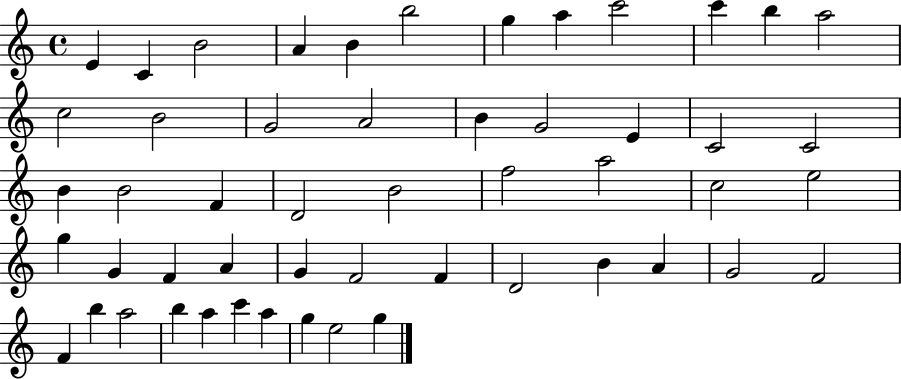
E4/q C4/q B4/h A4/q B4/q B5/h G5/q A5/q C6/h C6/q B5/q A5/h C5/h B4/h G4/h A4/h B4/q G4/h E4/q C4/h C4/h B4/q B4/h F4/q D4/h B4/h F5/h A5/h C5/h E5/h G5/q G4/q F4/q A4/q G4/q F4/h F4/q D4/h B4/q A4/q G4/h F4/h F4/q B5/q A5/h B5/q A5/q C6/q A5/q G5/q E5/h G5/q